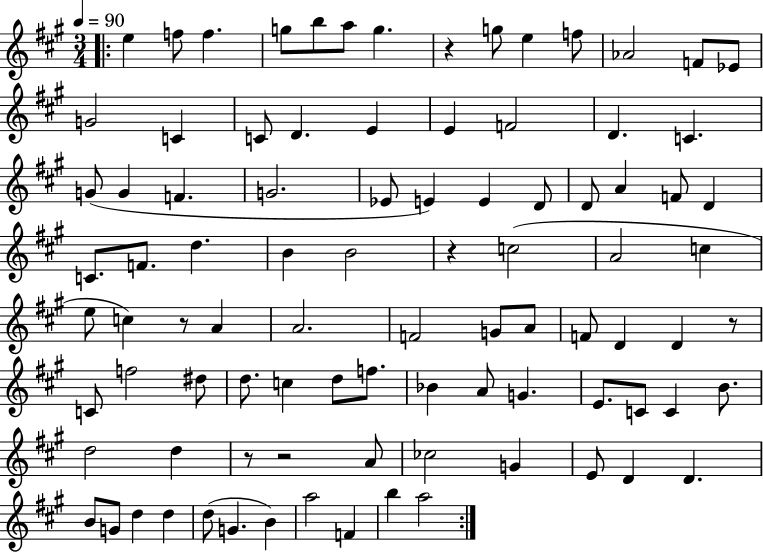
X:1
T:
M:3/4
L:1/8
Q:1/4=90
K:A
|: e2 =f =f3 | =g b a =g3 | z2 =g e2 =f | _A4 =F _E |
=G4 =C2 | =C D3 E2 | E2 =F4 | D3 =C3 |
(=G =G2 =F3 | =G6 | _E =E2) =E2 D | D A2 =F D2 |
=C3/2 =F3/2 d3 | B2 B4 | z2 (=c4 | A4 =c2 |
e =c2) z A2 | A6 | =F4 =G A | =F D2 D2 z |
=C =f4 ^d | d3/2 =c2 d =f3/2 | _B2 A =G3 | E3/2 =C =C2 B3/2 |
d4 d2 | z z4 A | _c4 =G2 | E D2 D3 |
B =G d2 d2 | (d =G3 B2) | a4 =F2 | b2 a4 :|